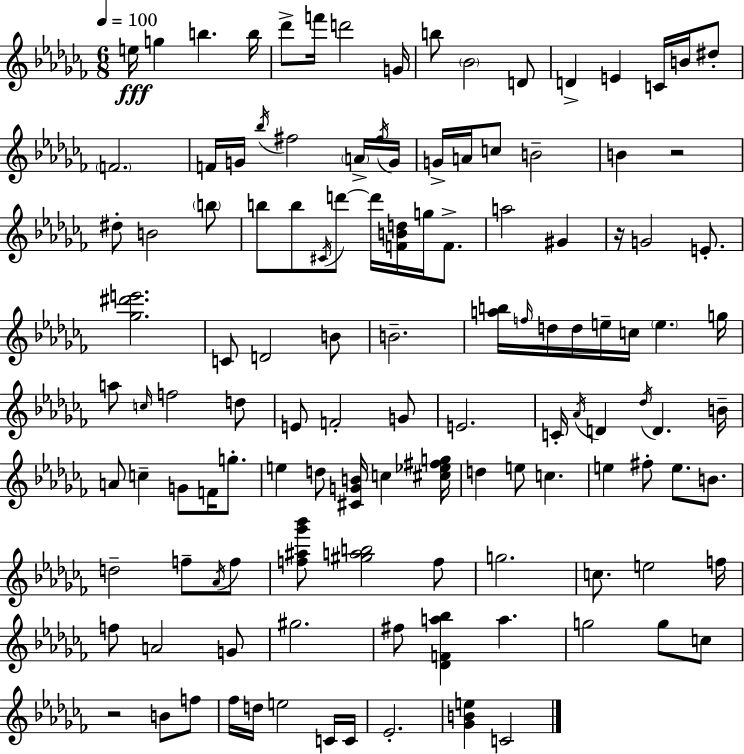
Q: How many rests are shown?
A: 3